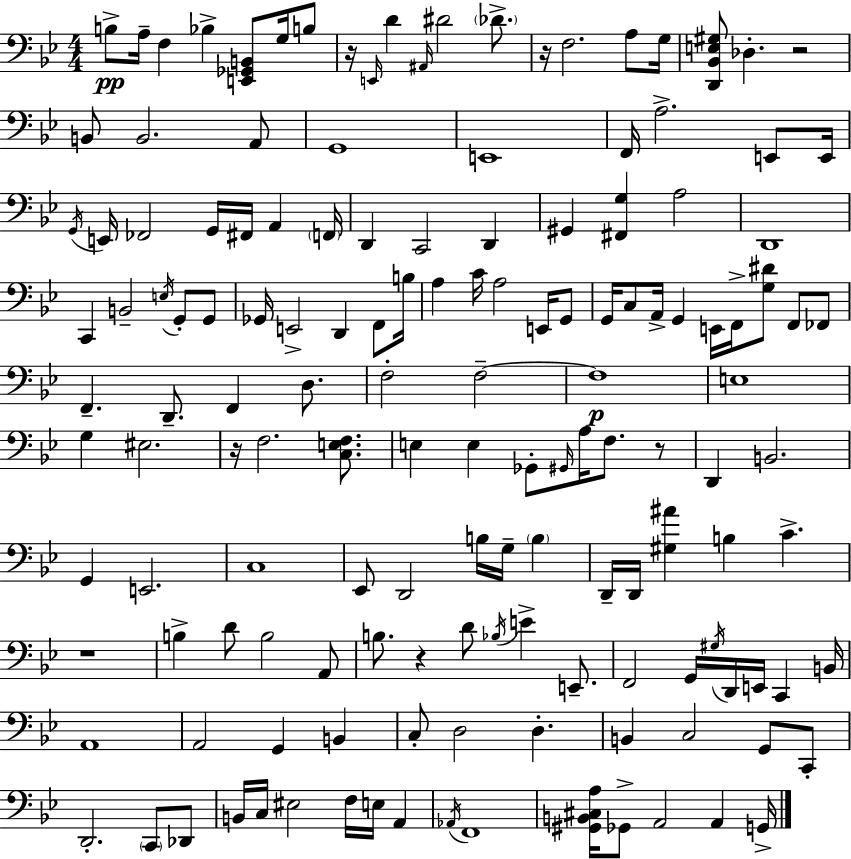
X:1
T:
M:4/4
L:1/8
K:Bb clef=bass
!pp!!accent!=B, !tenuto!A,/2 F,2 !accent!_B,2 [=E,,_G,,=B,,] =G,/2 =B, | z/2 {=E,,/2} D2 {^A,,/2} ^D4 !accent!_D3/2 | z/2 F,6 A, G,/2 | [D,,B,,=E,^G,] ._D,3 z4 |
=B,, =B,,6 A,, | G,,8 | =E,,8 | F,,/2 !accent!A,6 =E,, =E,,/2 |
{/G,,/2} =E,,/2 _F,,4 G,,/2 ^F,,/2 A,,2 =F,,/2 | D,,2 C,,4 D,,2 | ^G,,2 [^F,,=G,]2 A,4 | D,,8 |
C,,2 !tenuto!=B,,4 {/=E,/2} .G,, G,, | _G,,/2 !accent!=E,,4 D,,2 F,, =B,/2 | A,2 C/2 A,4 =E,,/2 G,, | G,,/2 C, !accent!A,,/2 G,,2 =E,,/2 !accent!F,,/2 [G,^D] F,, _F,, |
!tenuto!F,,3 !tenuto!D,,3/2 F,,2 D,3/2 | .F,4 !tenuto!F,4- | !p!F,8 | =E,8 |
G,2 ^E,6 | z/2 F,6 [C,=E,F,]3/2 | =E,2 =E,2 ._G,, {^G,,/2} A,/2 F,3/2 z | D,,2 =B,,6 |
G,,2 =E,,6 | C,8 | E,, D,,4 =B,/2 !tenuto!G,/2 =B,2 | !tenuto!D,,/2 D,,/2 [^G,^A]2 =B,2 !accent!C3 |
z8 | !accent!=B,2 D =B,4 A,, | =B,3/2 z2 D {/_B,/2} !accent!=E2 !tenuto!=E,,3/2 | F,,4 G,,/2 {/^G,/2} D,,/2 =E,,/2 C,,2 =B,,/2 |
A,,8 | A,,4 G,,2 =B,,2 | .C, D,4 .D,3 | =B,,2 C,4 G,, .C,, |
.D,,6 C,, _D,, | =B,,/2 C,/2 ^E,4 F,/2 =E,/2 A,,2 | {/_A,,/2} F,,8 | [^G,,=B,,^C,A,]/2 !accent!_G,, A,,4 A,,2 !accent!=G,,/2 |]